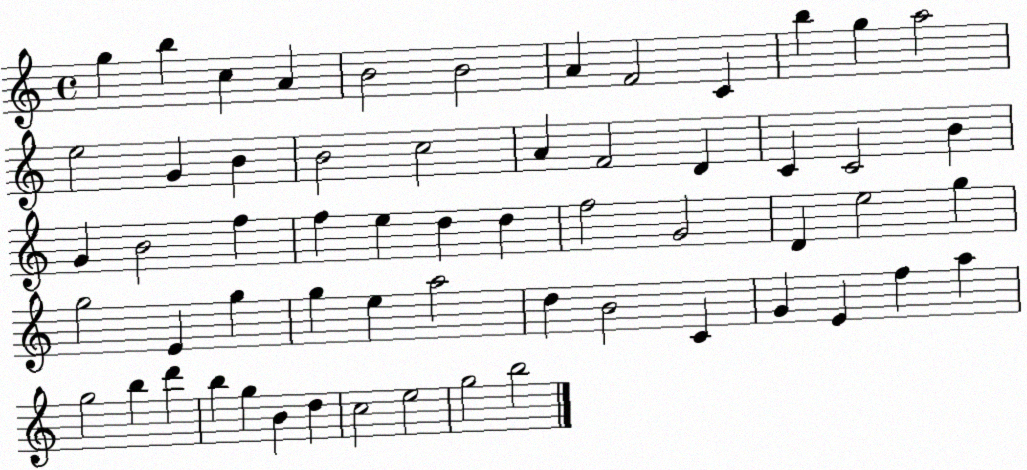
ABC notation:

X:1
T:
M:C
L:1/8
K:C
g2 b2 c2 A2 | B4 B4 | A2 F4 C2 | b2 g2 a4 |
e4 G2 B2 | B4 c4 | A2 F4 D2 | C2 C4 B2 |
G2 B4 f2 | f2 e2 d2 d2 | f4 G4 | D2 e4 g2 |
g4 E2 g2 | g2 e2 a4 | d2 B4 C2 | G2 E2 f2 a2 |
g4 b2 d'2 | b2 g2 B2 d2 | c4 e4 | g4 b4 |]